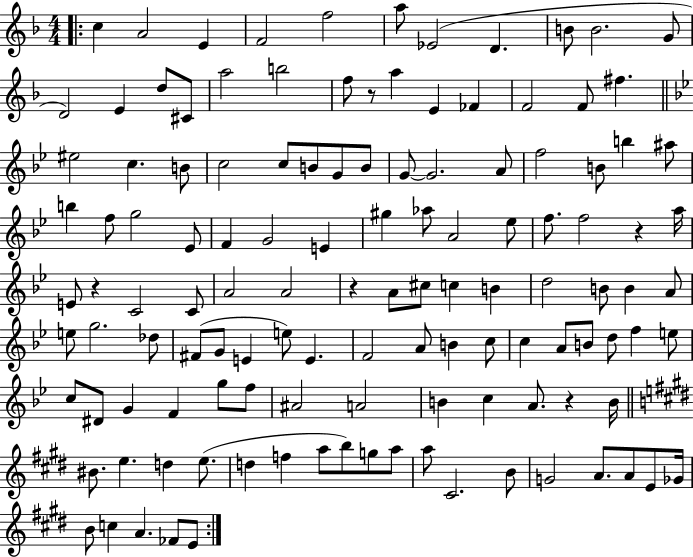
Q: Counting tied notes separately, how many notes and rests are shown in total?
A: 124